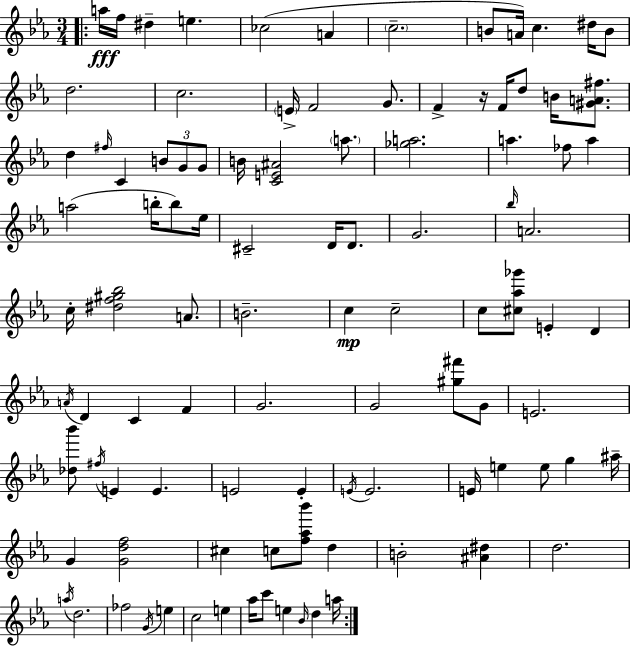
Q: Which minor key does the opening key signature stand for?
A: C minor